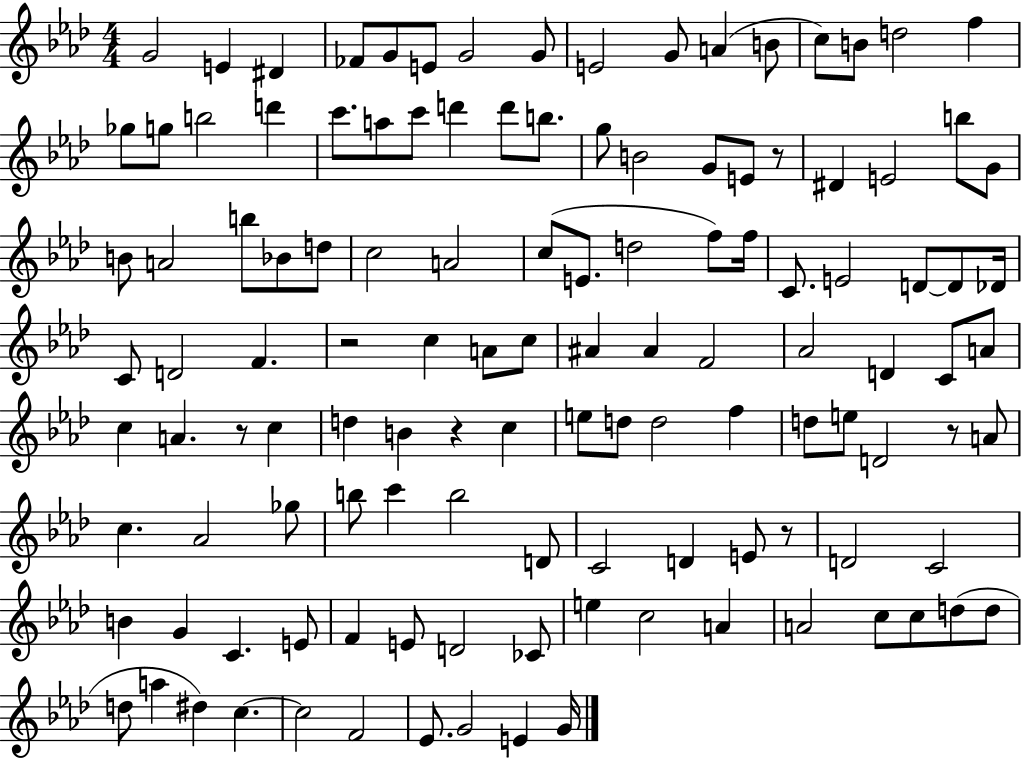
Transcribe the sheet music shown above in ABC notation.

X:1
T:
M:4/4
L:1/8
K:Ab
G4 =E2 ^D2 | _F G =E G4 G | =E4 G (=A2 =B | c) =B =d4 f2 |
_g =g =b4 =d'2 | c'3/2 =a c' =d'2 =d' =b3/2 | g =B4 G =E z | ^D2 =E4 =b G |
=B =A4 =b _B =d | c4 =A4 | (c =E3/2 =d4 f) f/2 | C3/2 =E4 =D- =D _D/2 |
C =D4 F3 | z4 c2 =A c | ^A2 ^A2 F4 | A4 =D2 C =A |
c2 =A3 z c2 | =d2 =B2 z2 c2 | =e =d =d4 f2 | =d =e =D4 z =A |
c3 A4 _g | =b c'2 =b4 =D | C4 =D2 =E z | =D4 C4 |
=B2 G2 C3 =E | F2 =E =D4 _C | =e2 c4 =A2 | =A4 c c (=d =d |
=d =a2 ^d2) c3- | c4 F4 | E3/2 G4 =E2 G/2 |]